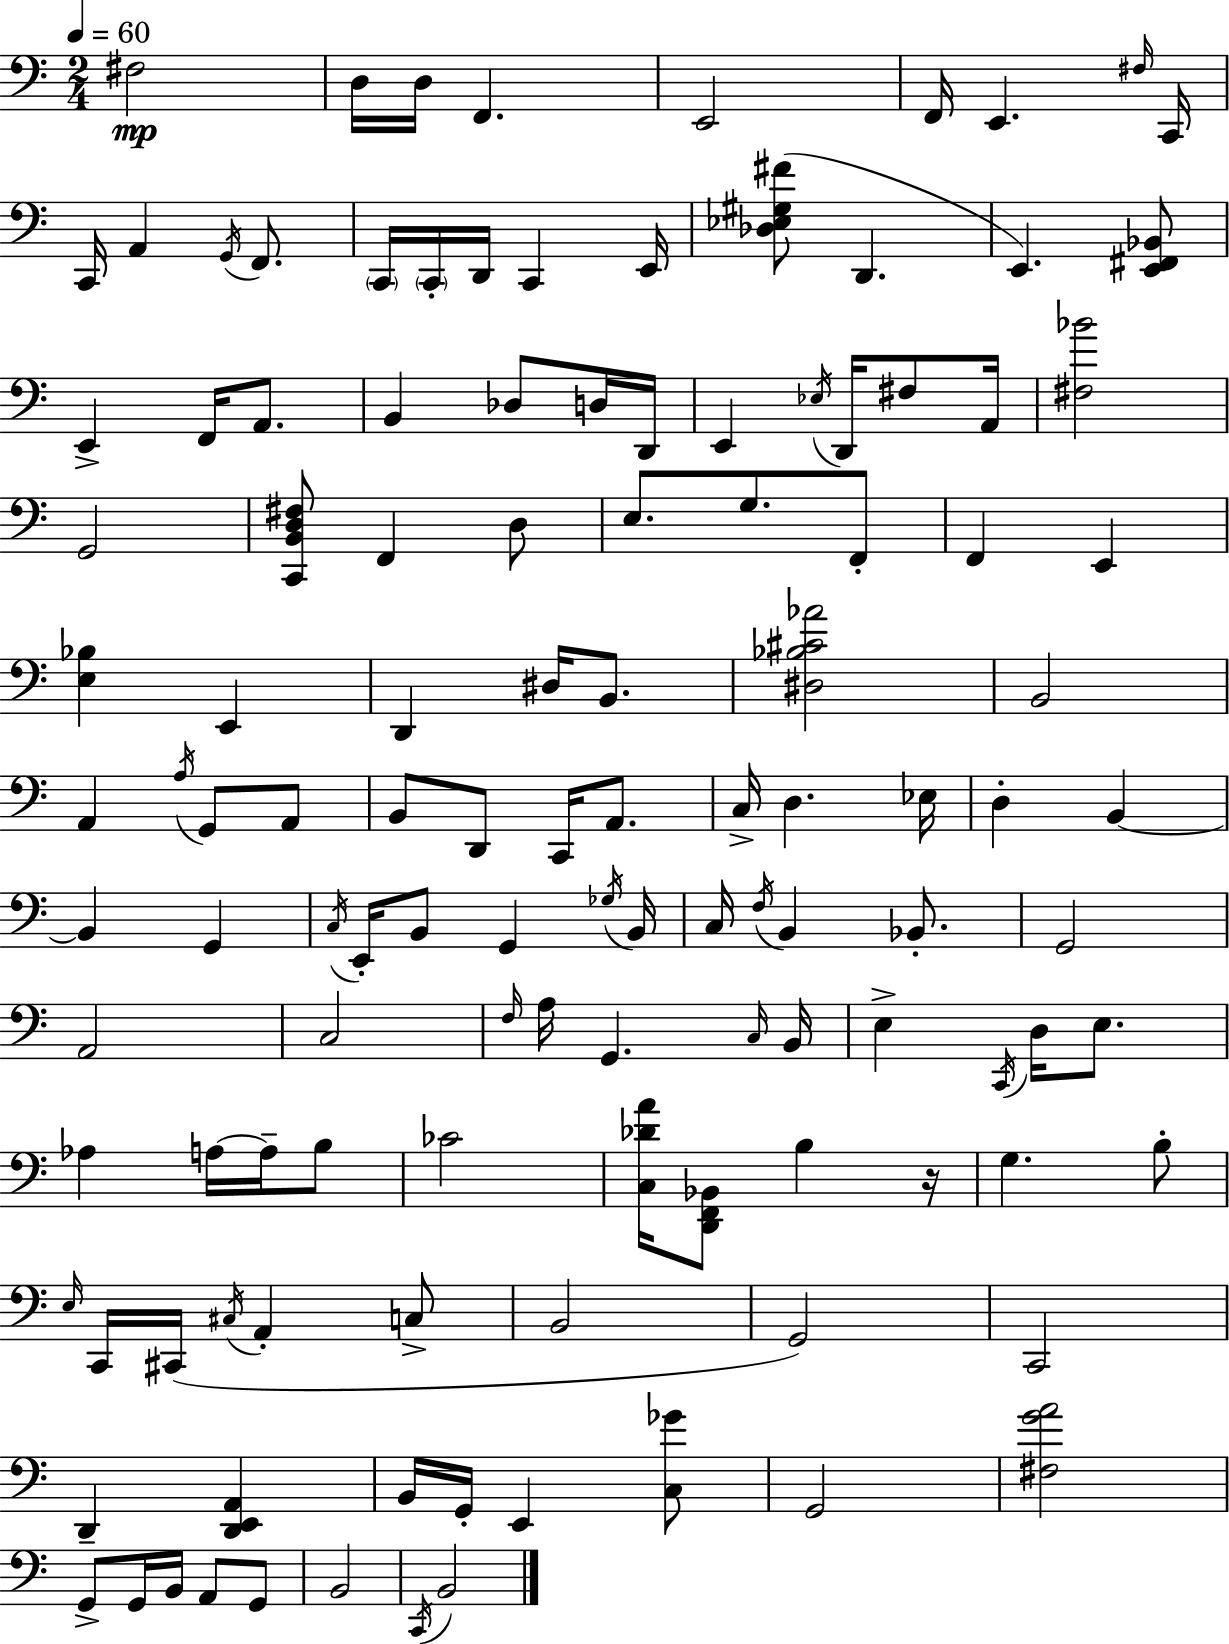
F#3/h D3/s D3/s F2/q. E2/h F2/s E2/q. {F#3/s} C2/s C2/s A2/q {G2/s} F2/e. C2/s C2/s D2/s C2/q E2/s [Db3,Eb3,G#3,F#4]/e D2/q. E2/q. [E2,F#2,Bb2]/e E2/q F2/s A2/e. B2/q Db3/e D3/s D2/s E2/q {Eb3/s} D2/s F#3/e A2/s [F#3,Bb4]/h G2/h [C2,B2,D3,F#3]/e F2/q D3/e E3/e. G3/e. F2/e F2/q E2/q [E3,Bb3]/q E2/q D2/q D#3/s B2/e. [D#3,Bb3,C#4,Ab4]/h B2/h A2/q {A3/s} G2/e A2/e B2/e D2/e C2/s A2/e. C3/s D3/q. Eb3/s D3/q B2/q B2/q G2/q {C3/s} E2/s B2/e G2/q {Gb3/s} B2/s C3/s {F3/s} B2/q Bb2/e. G2/h A2/h C3/h {F3/s} A3/s G2/q. {C3/s} B2/s E3/q {C2/s} D3/s E3/e. Ab3/q A3/s A3/s B3/e Cb4/h [C3,Db4,A4]/s [D2,F2,Bb2]/e B3/q R/s G3/q. B3/e {E3/s} C2/s C#2/s {C#3/s} A2/q C3/e B2/h G2/h C2/h D2/q [D2,E2,A2]/q B2/s G2/s E2/q [C3,Gb4]/e G2/h [F#3,G4,A4]/h G2/e G2/s B2/s A2/e G2/e B2/h {C2/s} B2/h